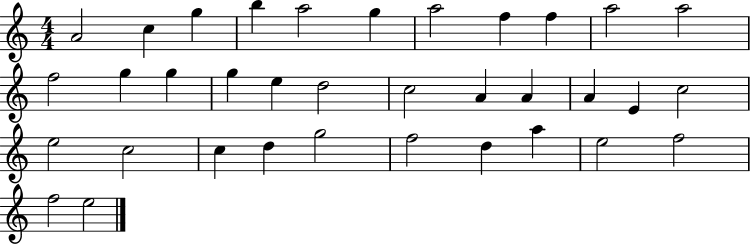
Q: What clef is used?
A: treble